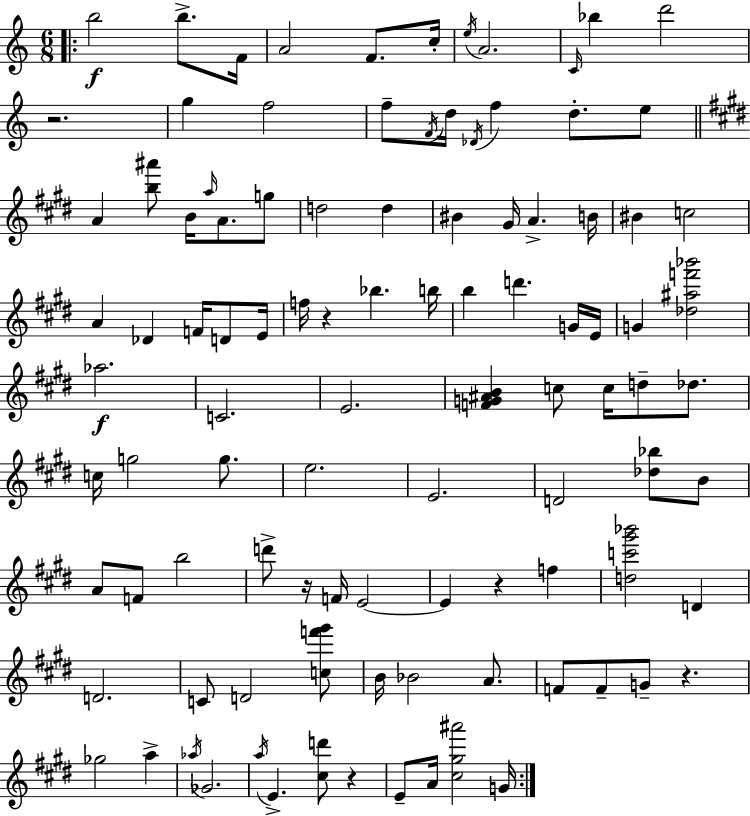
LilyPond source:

{
  \clef treble
  \numericTimeSignature
  \time 6/8
  \key a \minor
  \repeat volta 2 { \bar ".|:" b''2\f b''8.-> f'16 | a'2 f'8. c''16-. | \acciaccatura { e''16 } a'2. | \grace { c'16 } bes''4 d'''2 | \break r2. | g''4 f''2 | f''8-- \acciaccatura { f'16 } d''16 \acciaccatura { des'16 } f''4 d''8.-. e''8 | \bar "||" \break \key e \major a'4 <b'' ais'''>8 b'16 \grace { a''16 } a'8. g''8 | d''2 d''4 | bis'4 gis'16 a'4.-> b'16 | bis'4 c''2 | \break a'4 des'4 f'16 d'8 e'16 | f''16 r4 bes''4. b''16 | b''4 d'''4. g'16 e'16 | g'4 <des'' ais'' f''' bes'''>2 | \break aes''2.\f | c'2. | e'2. | <f' g' ais' b'>4 c''8 c''16 d''8-- des''8. | \break c''16 g''2 g''8. | e''2. | e'2. | d'2 <des'' bes''>8 b'8 | \break a'8 f'8 b''2 | d'''8-> r16 f'16 e'2~ | e'4 r4 f''4 | <d'' c''' gis''' bes'''>2 d'4 | \break d'2. | c'8 d'2 <c'' f''' gis'''>8 | b'16 bes'2 a'8. | f'8 f'8-- g'8-- r4. | \break ges''2 a''4-> | \acciaccatura { aes''16 } ges'2. | \acciaccatura { a''16 } e'4.-> <cis'' d'''>8 r4 | e'8-- a'16 <cis'' gis'' ais'''>2 g'16 | \break }
}